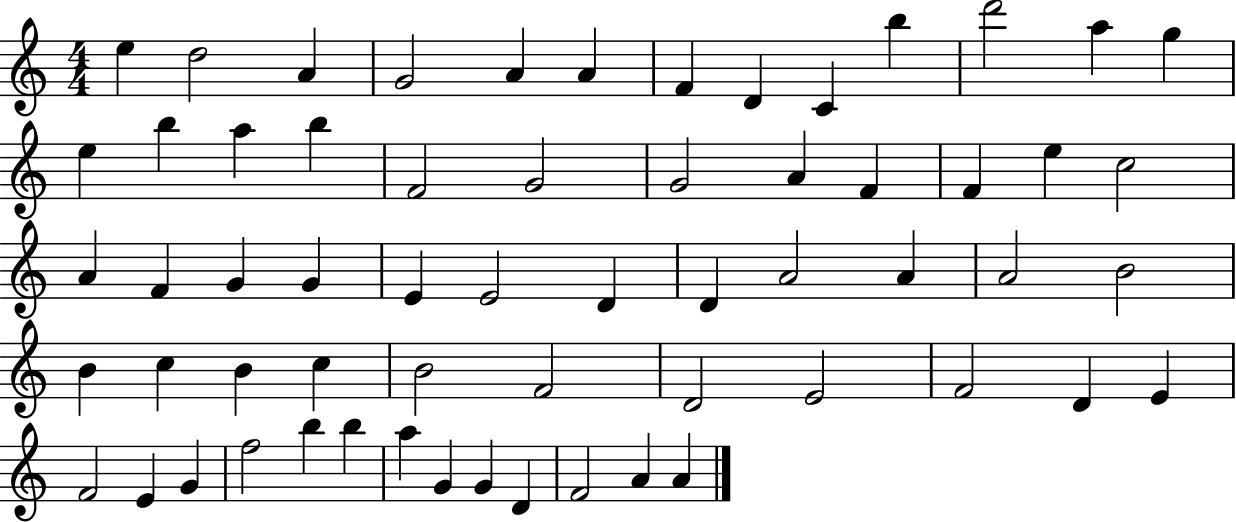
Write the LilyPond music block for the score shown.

{
  \clef treble
  \numericTimeSignature
  \time 4/4
  \key c \major
  e''4 d''2 a'4 | g'2 a'4 a'4 | f'4 d'4 c'4 b''4 | d'''2 a''4 g''4 | \break e''4 b''4 a''4 b''4 | f'2 g'2 | g'2 a'4 f'4 | f'4 e''4 c''2 | \break a'4 f'4 g'4 g'4 | e'4 e'2 d'4 | d'4 a'2 a'4 | a'2 b'2 | \break b'4 c''4 b'4 c''4 | b'2 f'2 | d'2 e'2 | f'2 d'4 e'4 | \break f'2 e'4 g'4 | f''2 b''4 b''4 | a''4 g'4 g'4 d'4 | f'2 a'4 a'4 | \break \bar "|."
}